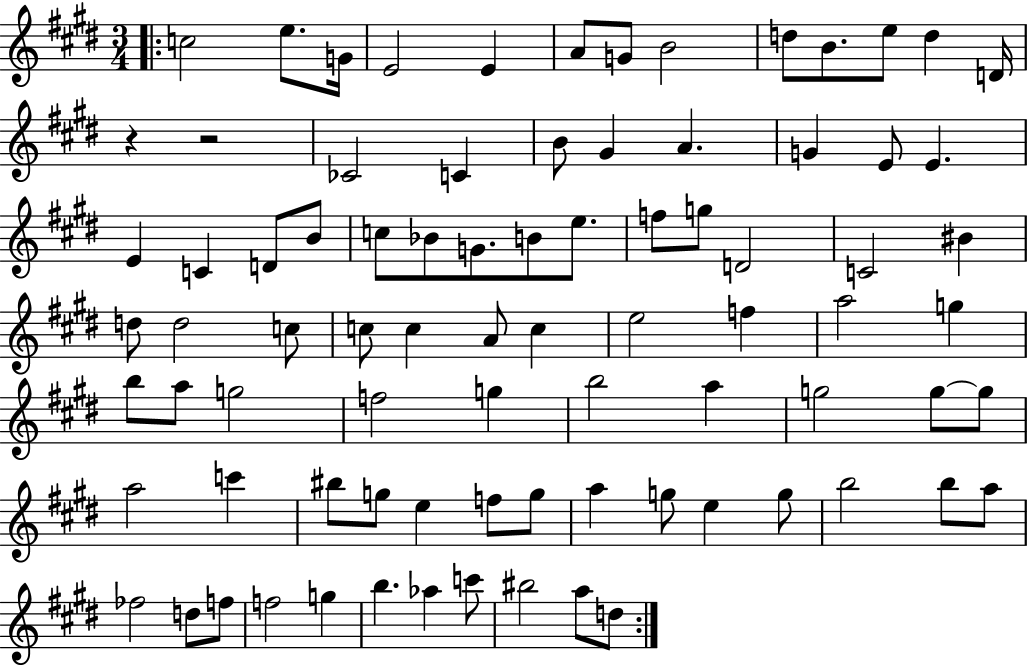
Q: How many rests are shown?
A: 2